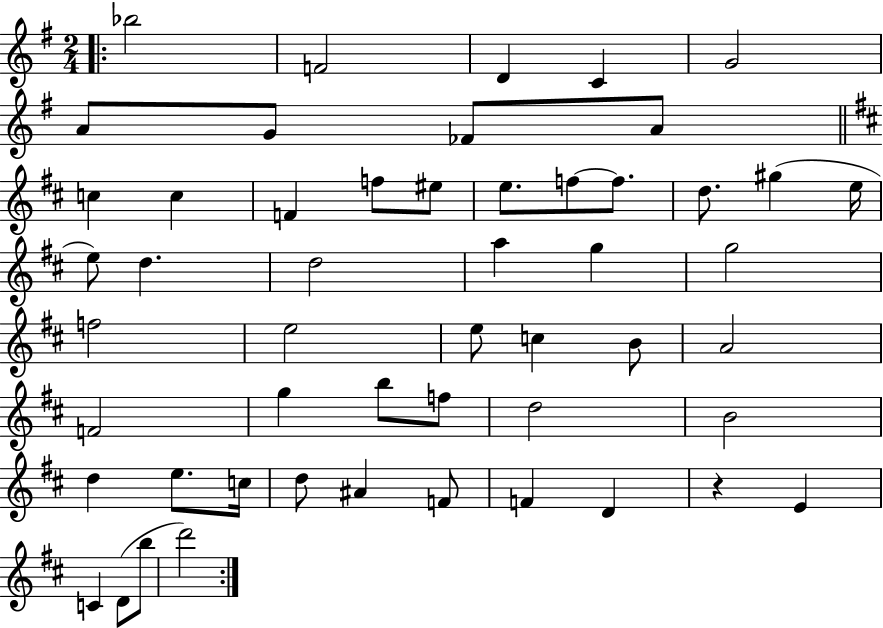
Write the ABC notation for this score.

X:1
T:
M:2/4
L:1/8
K:G
|: _b4 | =F4 | D2 C2 | G4 |
A G _F A ||
K:D
=c2 =c2 | =F2 =f ^e | e3/2 =f- =f3/2 | d3/2 (^g2 e/2 |
e) d3 | d4 | a2 g2 | g4 |
=f4 | e4 | e =c2 B | A4 |
=F4 | g2 b =f | d4 | B4 |
d2 e3/2 =c/2 | d ^A2 =F | =F2 D2 | z2 E2 |
=C2 (D b | d'4) :|